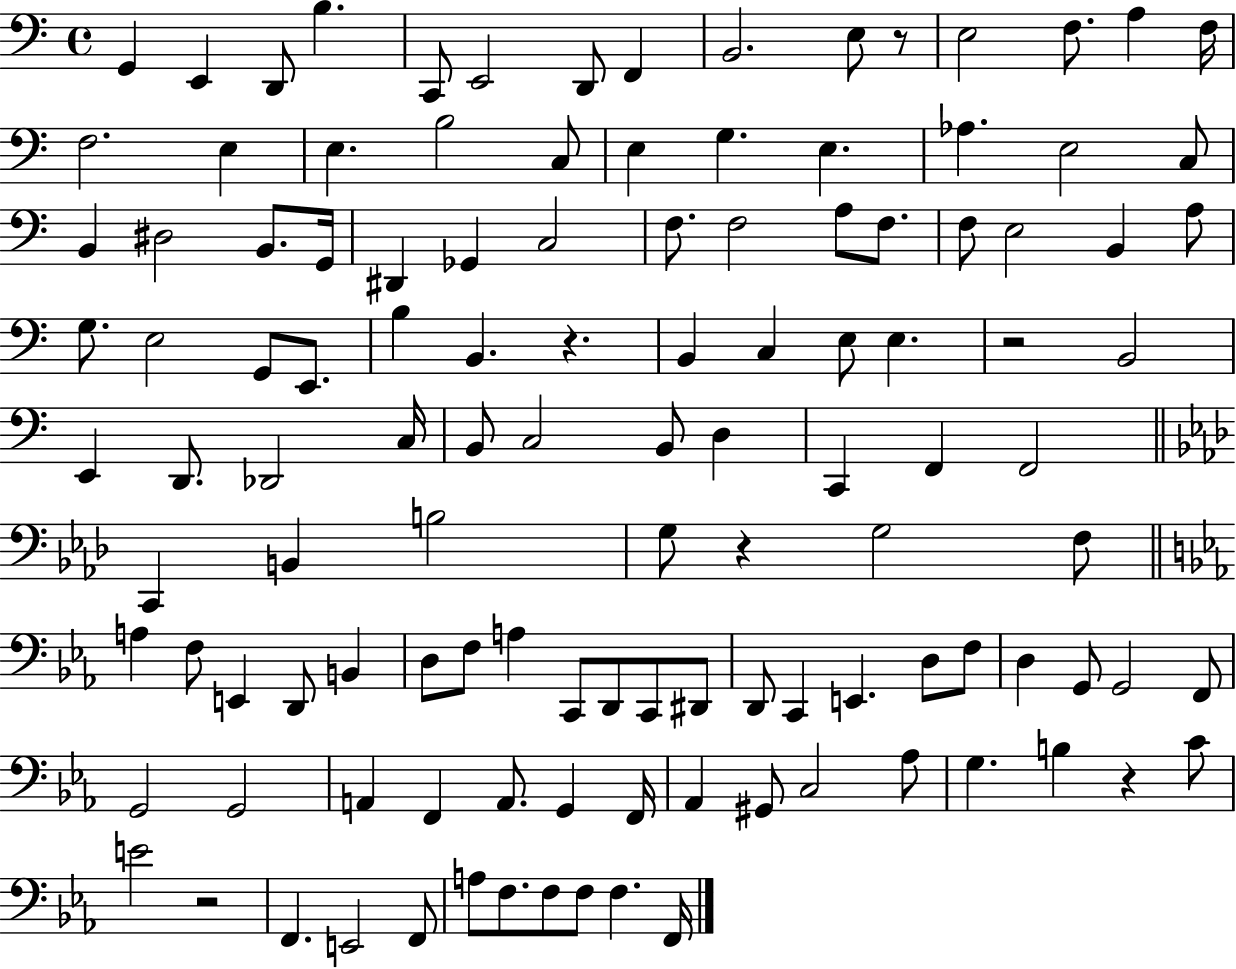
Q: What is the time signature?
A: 4/4